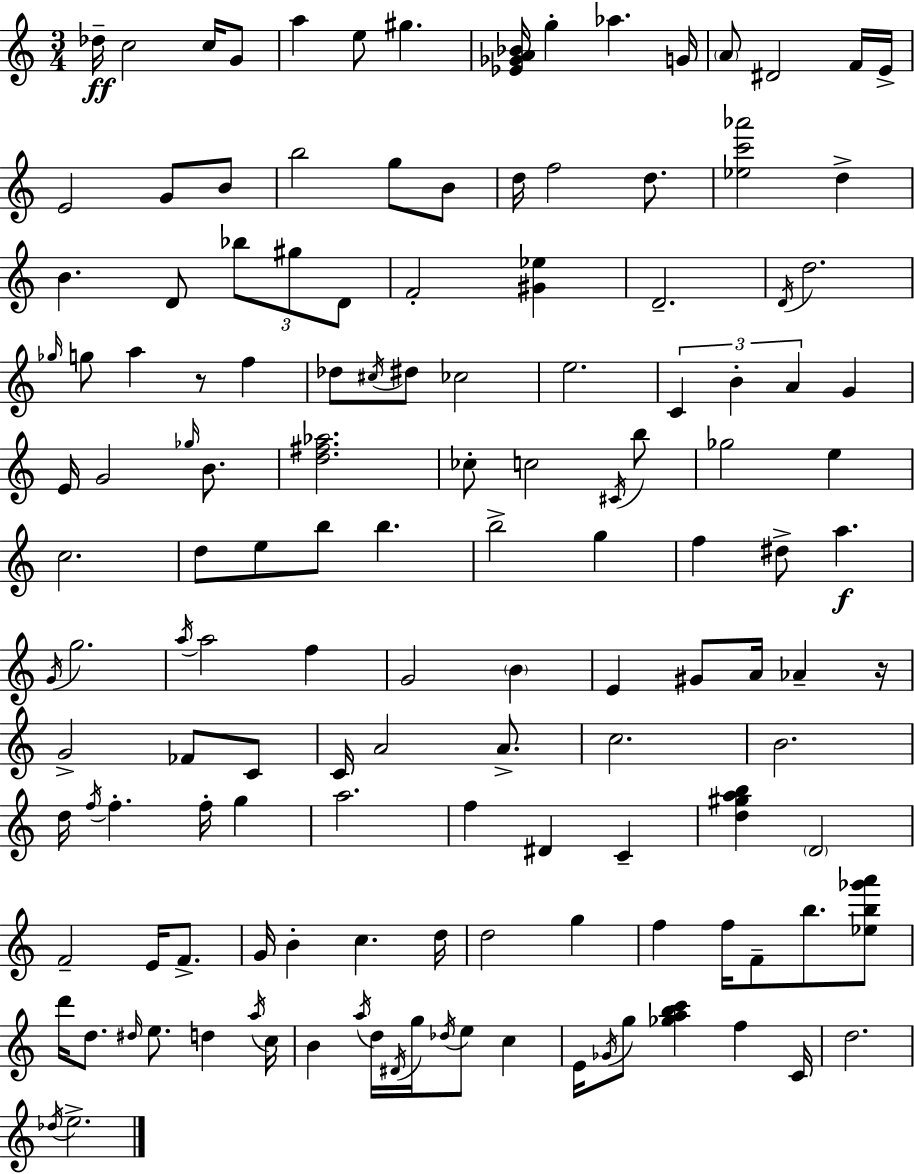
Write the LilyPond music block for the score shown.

{
  \clef treble
  \numericTimeSignature
  \time 3/4
  \key c \major
  des''16--\ff c''2 c''16 g'8 | a''4 e''8 gis''4. | <ees' ges' a' bes'>16 g''4-. aes''4. g'16 | \parenthesize a'8 dis'2 f'16 e'16-> | \break e'2 g'8 b'8 | b''2 g''8 b'8 | d''16 f''2 d''8. | <ees'' c''' aes'''>2 d''4-> | \break b'4. d'8 \tuplet 3/2 { bes''8 gis''8 d'8 } | f'2-. <gis' ees''>4 | d'2.-- | \acciaccatura { d'16 } d''2. | \break \grace { ges''16 } g''8 a''4 r8 f''4 | des''8 \acciaccatura { cis''16 } dis''8 ces''2 | e''2. | \tuplet 3/2 { c'4 b'4-. a'4 } g'4 | \break e'16 g'2 \grace { ges''16 } b'8. | <d'' fis'' aes''>2. | ces''8-. c''2 \acciaccatura { cis'16 } b''8 | ges''2 e''4 | \break c''2. | d''8 e''8 b''8 b''4. | b''2-> g''4 | f''4 dis''8-> a''4.\f | \break \acciaccatura { g'16 } g''2. | \acciaccatura { a''16 } a''2 f''4 | g'2 \parenthesize b'4 | e'4 gis'8 a'16 aes'4-- r16 | \break g'2-> fes'8 c'8 | c'16 a'2 a'8.-> | c''2. | b'2. | \break d''16 \acciaccatura { f''16 } f''4.-. f''16-. g''4 | a''2. | f''4 dis'4 c'4-- | <d'' gis'' a'' b''>4 \parenthesize d'2 | \break f'2-- e'16 f'8.-> | g'16 b'4-. c''4. d''16 | d''2 g''4 | f''4 f''16 f'8-- b''8. <ees'' b'' ges''' a'''>8 | \break d'''16 d''8. \grace { dis''16 } e''8. d''4 \acciaccatura { a''16 } c''16 | b'4 \acciaccatura { a''16 } d''16 \acciaccatura { dis'16 } g''16 \acciaccatura { des''16 } e''8 c''4 | e'16 \acciaccatura { ges'16 } g''8 <ges'' a'' b'' c'''>4 f''4 c'16 | d''2. | \break \acciaccatura { des''16 } e''2.-> | \bar "|."
}